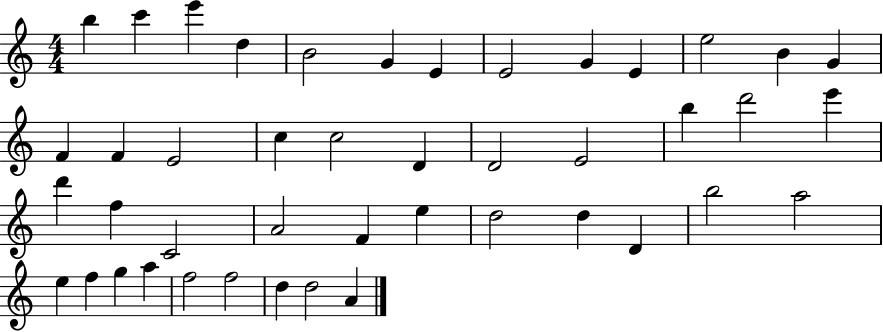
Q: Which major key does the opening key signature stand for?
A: C major